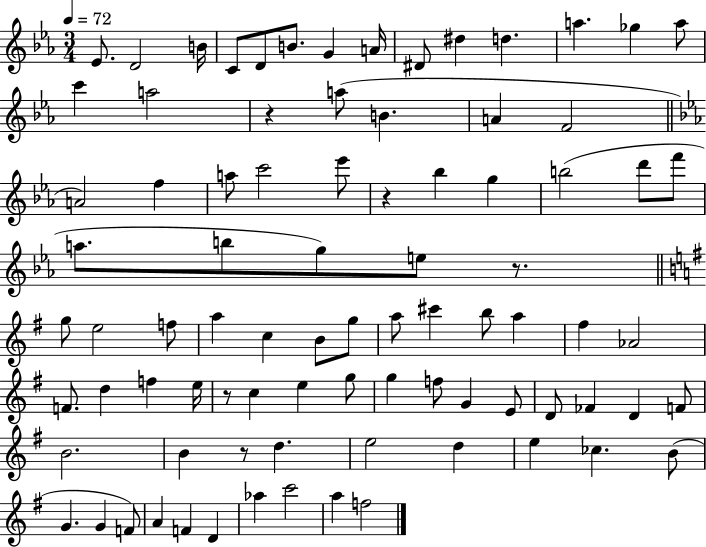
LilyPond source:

{
  \clef treble
  \numericTimeSignature
  \time 3/4
  \key ees \major
  \tempo 4 = 72
  ees'8. d'2 b'16 | c'8 d'8 b'8. g'4 a'16 | dis'8 dis''4 d''4. | a''4. ges''4 a''8 | \break c'''4 a''2 | r4 a''8( b'4. | a'4 f'2 | \bar "||" \break \key ees \major a'2) f''4 | a''8 c'''2 ees'''8 | r4 bes''4 g''4 | b''2( d'''8 f'''8 | \break a''8. b''8 g''8) e''8 r8. | \bar "||" \break \key g \major g''8 e''2 f''8 | a''4 c''4 b'8 g''8 | a''8 cis'''4 b''8 a''4 | fis''4 aes'2 | \break f'8. d''4 f''4 e''16 | r8 c''4 e''4 g''8 | g''4 f''8 g'4 e'8 | d'8 fes'4 d'4 f'8 | \break b'2. | b'4 r8 d''4. | e''2 d''4 | e''4 ces''4. b'8( | \break g'4. g'4 f'8) | a'4 f'4 d'4 | aes''4 c'''2 | a''4 f''2 | \break \bar "|."
}